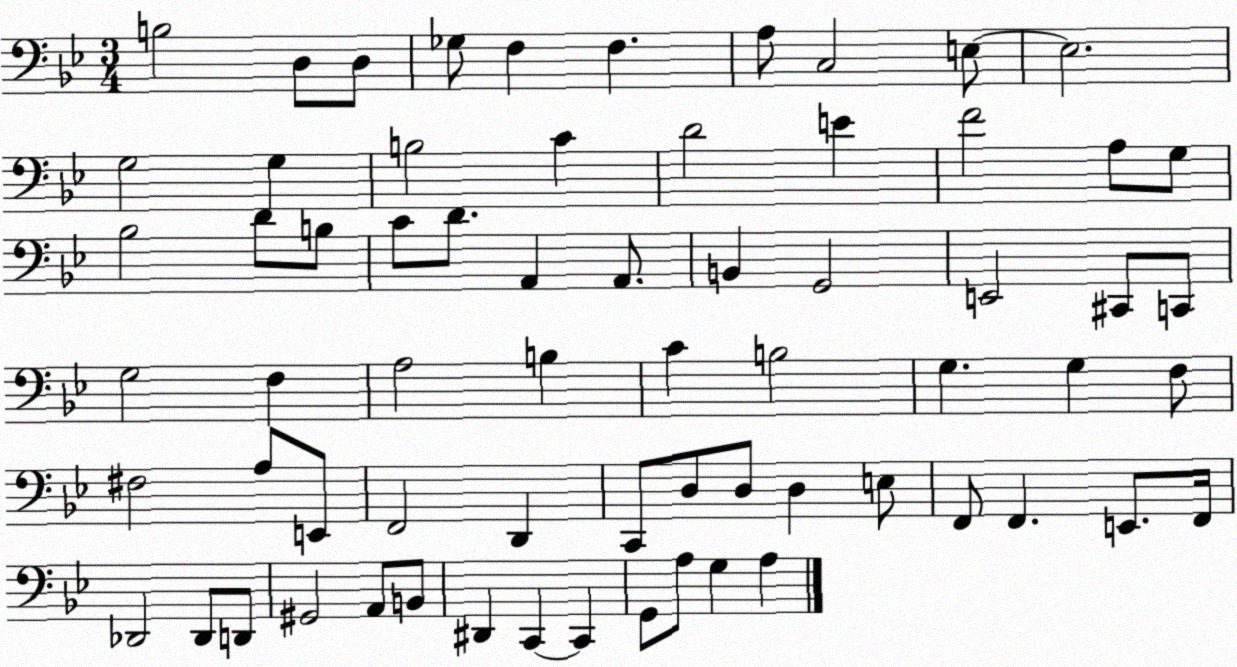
X:1
T:
M:3/4
L:1/8
K:Bb clef=bass
=B,4 D, D, | _G, F,2 F,3 | A, C,4 =E,- | =E,6 |
G,4 G,2 | =B,4 C2 | D4 =E2 | F4 A, G, |
B,4 D =B, | C D3/2 A,,2 A,,3/2 | =B,,2 G,,4 | =E,,4 ^C,, =C,, |
G,4 F,2 | A,4 =B,2 | C2 =B,4 | G,3 G,2 F, |
^F,4 A, =E,, | F,,4 D,,2 | C,, D, D, D,2 =E, | F,, F,,3 =E,,3/2 F,,/2 |
_D,,4 _D,, =D,, | ^G,,4 A,, =B,, | ^D,,2 C,,2- C,,2 | G,, A, G,2 A,2 |]